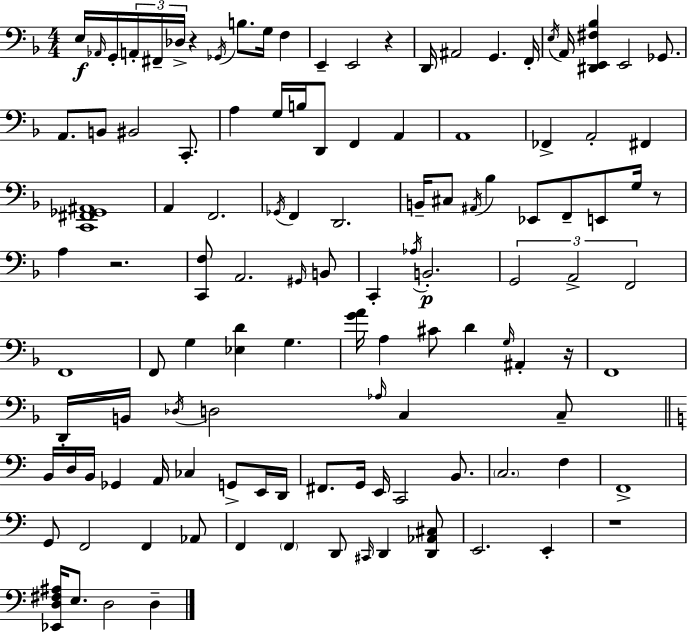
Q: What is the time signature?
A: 4/4